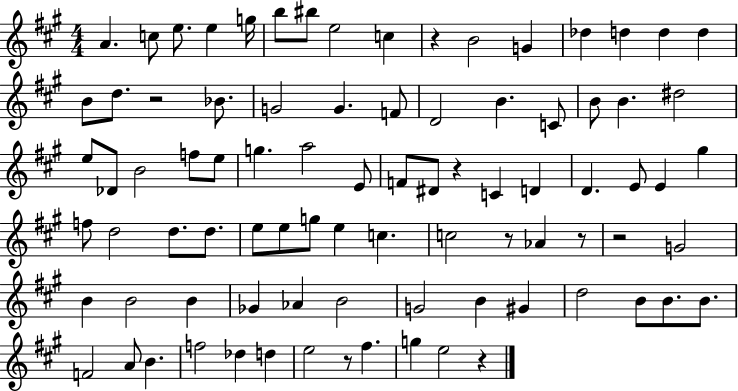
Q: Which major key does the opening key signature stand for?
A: A major